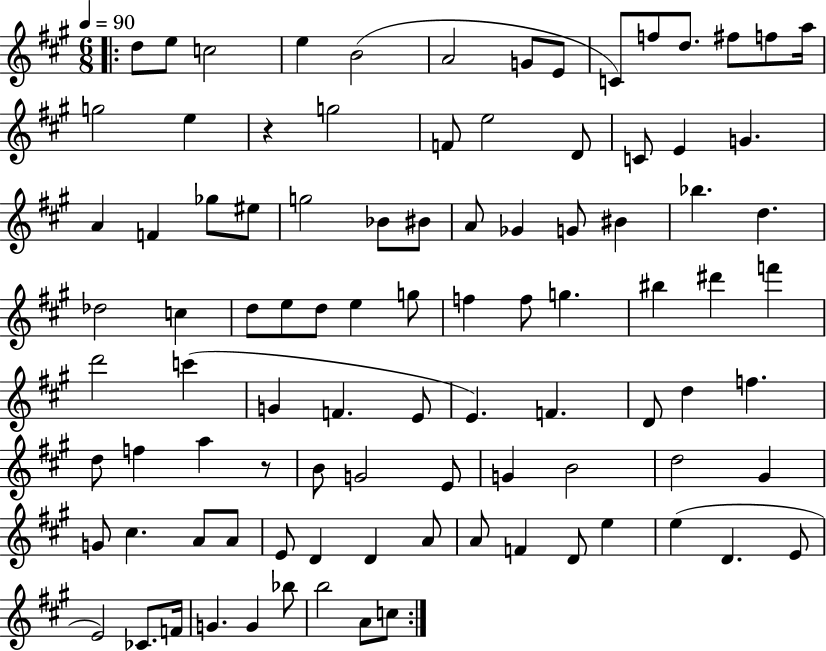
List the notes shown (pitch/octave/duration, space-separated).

D5/e E5/e C5/h E5/q B4/h A4/h G4/e E4/e C4/e F5/e D5/e. F#5/e F5/e A5/s G5/h E5/q R/q G5/h F4/e E5/h D4/e C4/e E4/q G4/q. A4/q F4/q Gb5/e E#5/e G5/h Bb4/e B#4/e A4/e Gb4/q G4/e B#4/q Bb5/q. D5/q. Db5/h C5/q D5/e E5/e D5/e E5/q G5/e F5/q F5/e G5/q. B#5/q D#6/q F6/q D6/h C6/q G4/q F4/q. E4/e E4/q. F4/q. D4/e D5/q F5/q. D5/e F5/q A5/q R/e B4/e G4/h E4/e G4/q B4/h D5/h G#4/q G4/e C#5/q. A4/e A4/e E4/e D4/q D4/q A4/e A4/e F4/q D4/e E5/q E5/q D4/q. E4/e E4/h Cb4/e. F4/s G4/q. G4/q Bb5/e B5/h A4/e C5/e